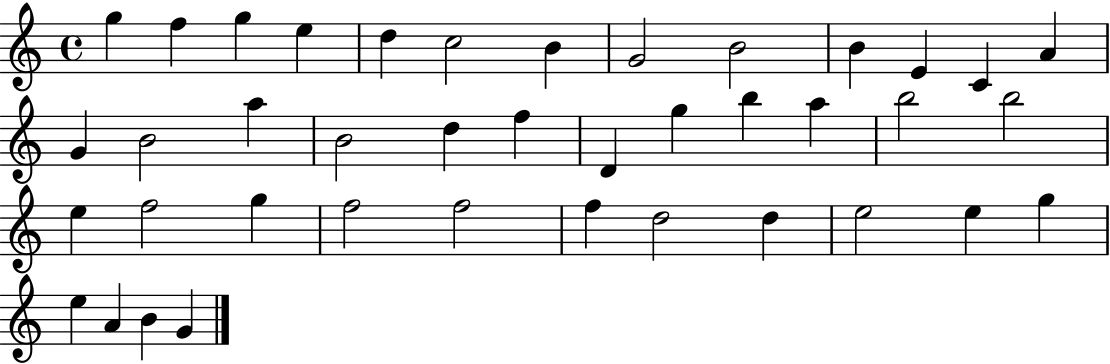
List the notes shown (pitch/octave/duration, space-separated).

G5/q F5/q G5/q E5/q D5/q C5/h B4/q G4/h B4/h B4/q E4/q C4/q A4/q G4/q B4/h A5/q B4/h D5/q F5/q D4/q G5/q B5/q A5/q B5/h B5/h E5/q F5/h G5/q F5/h F5/h F5/q D5/h D5/q E5/h E5/q G5/q E5/q A4/q B4/q G4/q